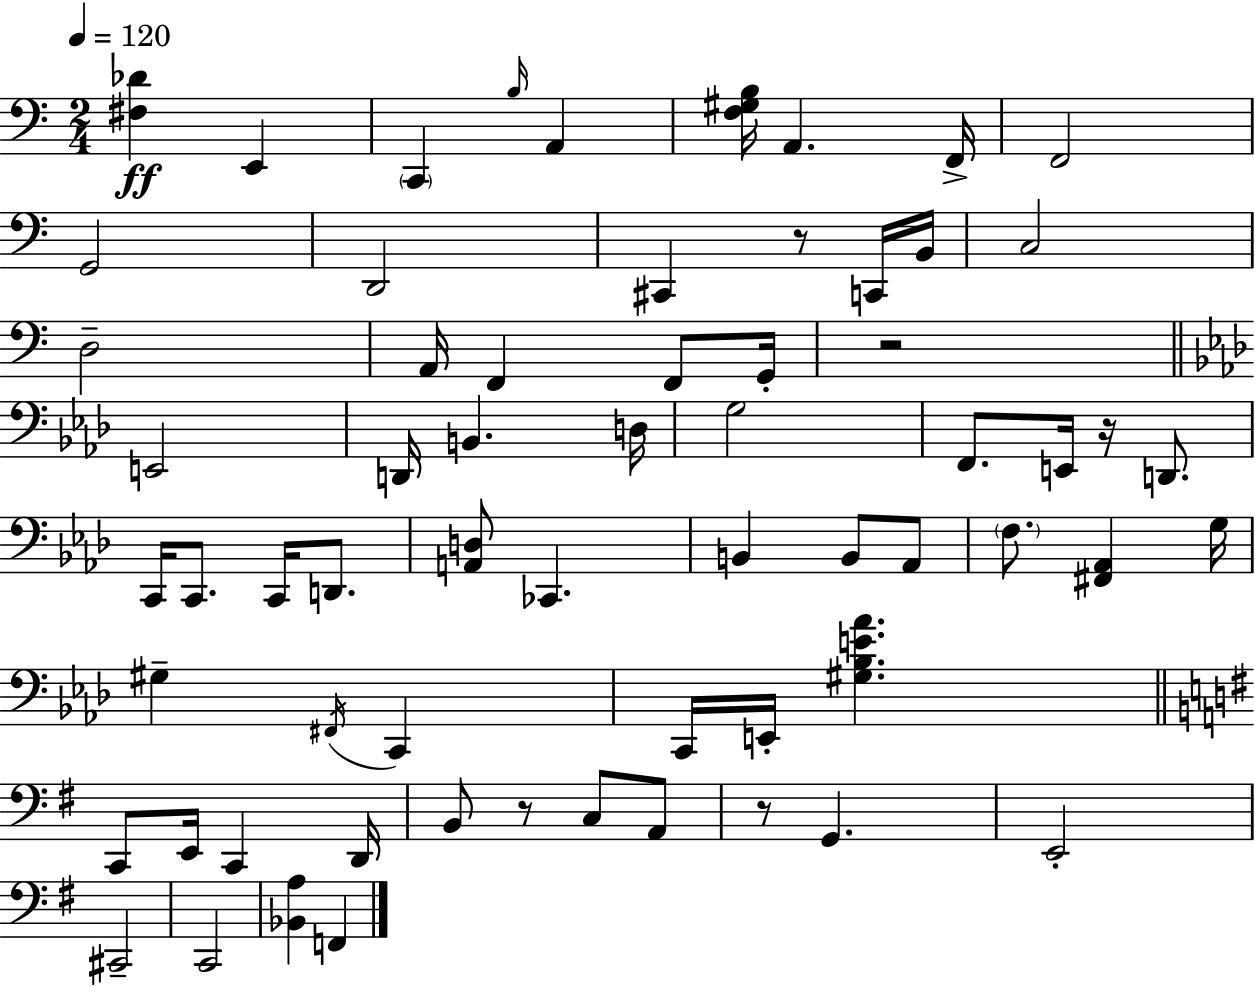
{
  \clef bass
  \numericTimeSignature
  \time 2/4
  \key c \major
  \tempo 4 = 120
  <fis des'>4\ff e,4 | \parenthesize c,4 \grace { b16 } a,4 | <f gis b>16 a,4. f,16-> | f,2 | \break g,2 | d,2 | cis,4 r8 c,16 b,16 | c2 | \break d2-- | a,16 f,4 f,8 g,16-. | r2 | \bar "||" \break \key aes \major e,2 | d,16 b,4. d16 | g2 | f,8. e,16 r16 d,8. | \break c,16 c,8. c,16 d,8. | <a, d>8 ces,4. | b,4 b,8 aes,8 | \parenthesize f8. <fis, aes,>4 g16 | \break gis4-- \acciaccatura { fis,16 } c,4 | c,16 e,16-. <gis bes e' aes'>4. | \bar "||" \break \key g \major c,8 e,16 c,4 d,16 | b,8 r8 c8 a,8 | r8 g,4. | e,2-. | \break cis,2-- | c,2 | <bes, a>4 f,4 | \bar "|."
}